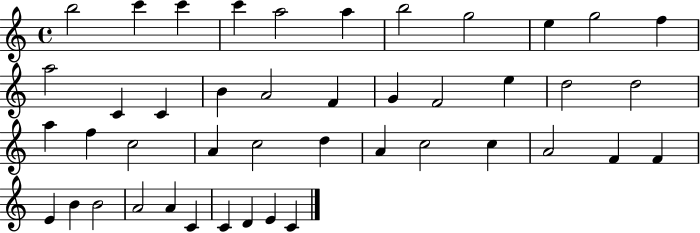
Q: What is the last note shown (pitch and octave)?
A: C4